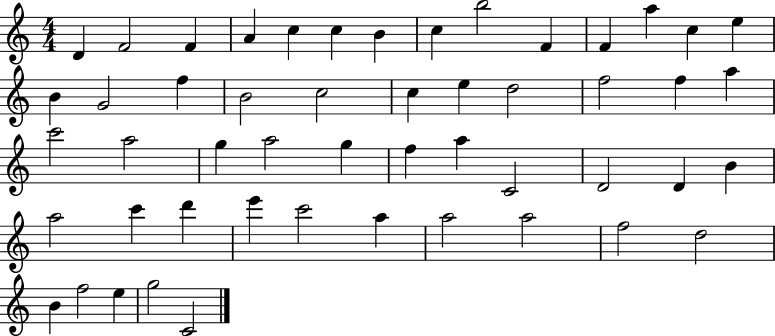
X:1
T:
M:4/4
L:1/8
K:C
D2 F4 F2 | A2 c2 c2 B2 | c2 b4 F2 | F2 a2 c2 e2 |
B2 G4 f2 | B4 c4 | c2 e2 d4 | f4 f2 a2 |
c'4 a4 | g2 a4 g2 | f2 a2 C4 | D4 D2 B2 |
a4 c'2 d'2 | e'2 c'4 a2 | a4 a4 | f4 d4 |
B2 f4 e2 | g4 C4 |]